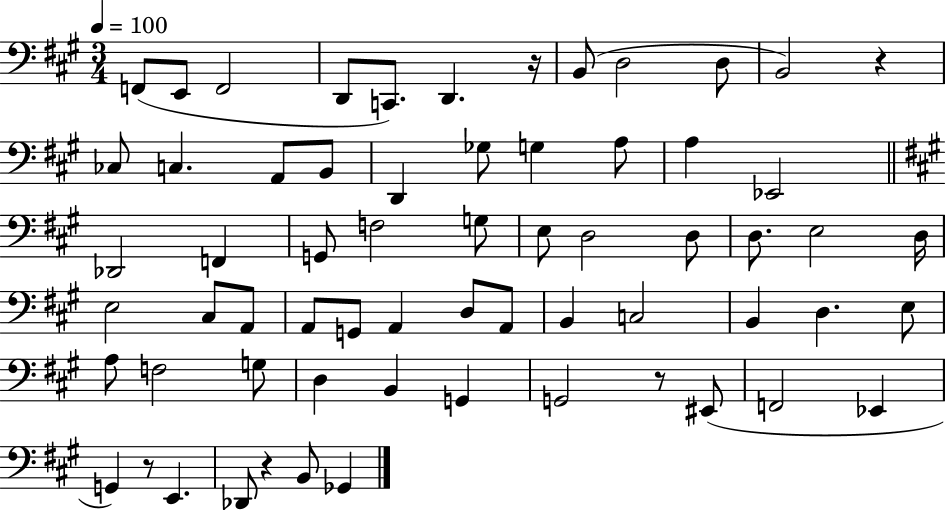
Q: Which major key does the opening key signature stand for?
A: A major